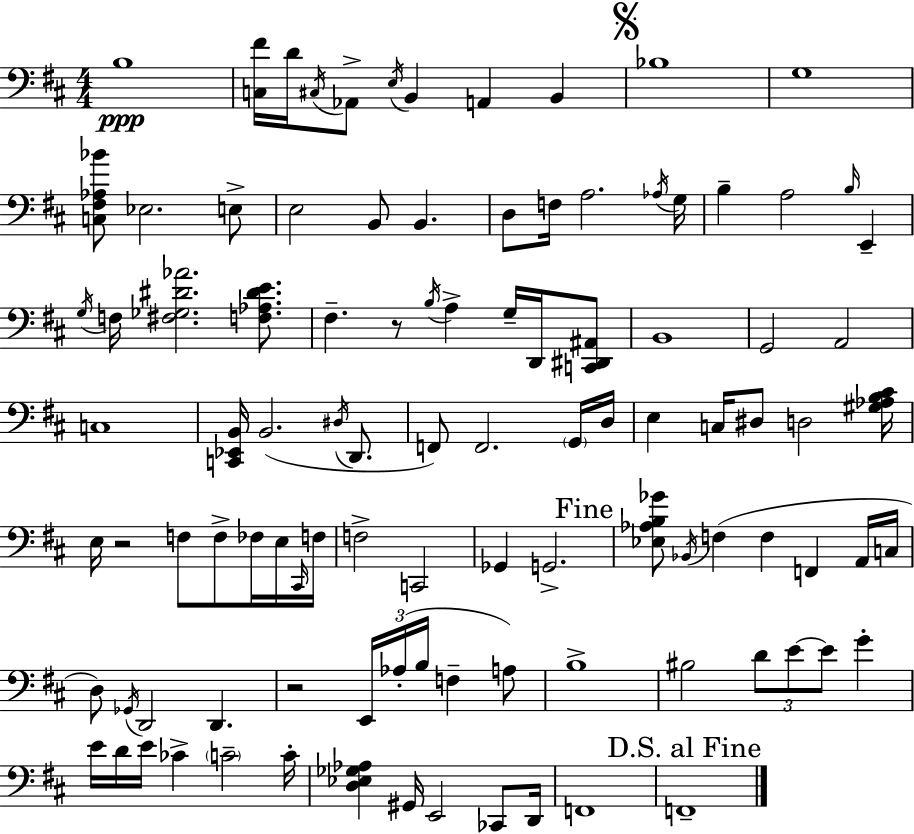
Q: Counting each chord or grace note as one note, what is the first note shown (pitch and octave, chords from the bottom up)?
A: B3